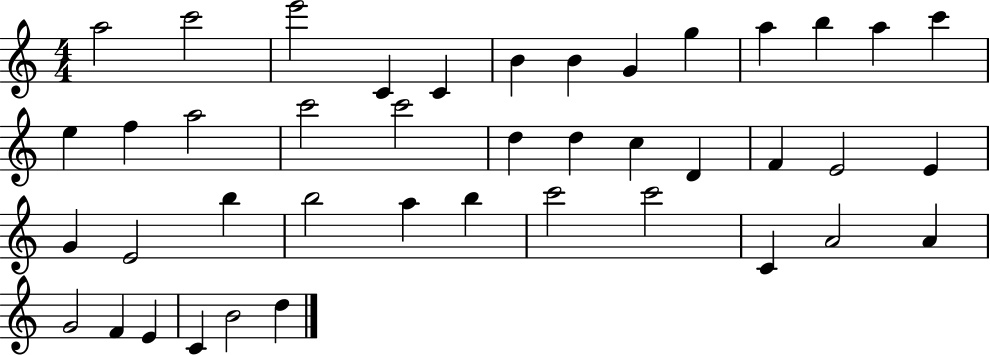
X:1
T:
M:4/4
L:1/8
K:C
a4 c'4 | e'4 C2 C2 | B2 B2 G2 g2 | a2 b2 a2 c'2 |
e2 f2 a4 | c'4 c'4 | d2 d2 c2 D2 | F2 E4 E2 |
G2 E4 b2 | b4 a2 b2 | c'4 c'4 | C2 A4 A2 |
G4 F2 E2 | C2 B4 d2 |]